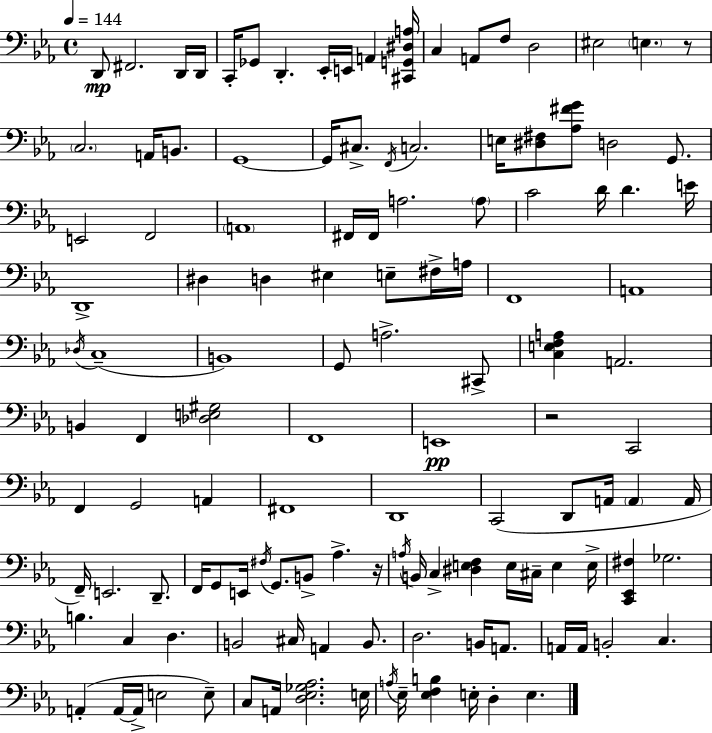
X:1
T:
M:C
L:1/8
Q:1/4=144
K:Cm clef=bass
!mp!D,, ^F,,6 D,,/2 D,,/2 | .C,,/2 _G,, .D,,3 .E,,/2 =E,,/2 =A,,2 [^C,,=G,,^D,=A,]/2 | C,2 =A,, F, D,4 | ^E,4 =E,3 z |
C,6 =A,,/2 =B,,3/2 | G,,8- | G,,/2 !accent!^C,3/2 {/F,,/2} =C,6 | =E,/2 [^D,^F,] [A,^FG] =D,4 G,,3/2 |
=E,,4 F,,4 | =A,,8 | ^F,,/2 ^F,,/2 =A,6 =A, | C4 D/2 D3 =E/2 |
!accent!D,,8 | ^D,2 =D,2 ^E,2 !tenuto!=E, !accent!^F,/2 =A,/2 | F,,8 | =A,,8 |
{/_D,/2} (!tenuto!C,8 | =B,,8) | G,, !accent!=A,6 !accent!^C,, | [C,=E,F,=A,]2 =A,,6 |
=B,,2 F,,2 [_D,=E,^G,]4 | F,,8 | !pp!=E,,8 | z4 C,,4 |
F,,2 G,,4 =A,,2 | ^F,,8 | D,,8 | (C,,4 D,, =A,,/2 =A,,2 =A,,/2 |
!tenuto!F,,/2) =E,,6 !tenuto!D,,3/2 | F,,/2 G,, =E,,/2 {/^F,/2} G,,3/2 !accent!=B,, !accent!A,3 z/2 | {/=A,/2} =B,,/2 !accent!C,2 [^D,=E,F,]2 =E,/2 !tenuto!^C,/2 =E,2 !accent!=E,/2 | [C,,E,,^F,]2 _G,6 |
=B,3 C,2 D,3 | =B,,4 ^C,/2 =A,,2 =B,,3/2 | D,6 =B,,/2 =A,,3/2 | =A,,/2 =A,,/2 .=B,,4 C,3 |
(.=A,,2 =A,,/2- !accent!=A,,/2 =E,4 !tenuto!=E,) | C, =A,,/2 [D,E,_G,_A,]6 =E,/2 | {/=A,/2} !tenuto!E,/2 [E,F,=B,]2 .=E,/2 .D,2 =E,3 |]